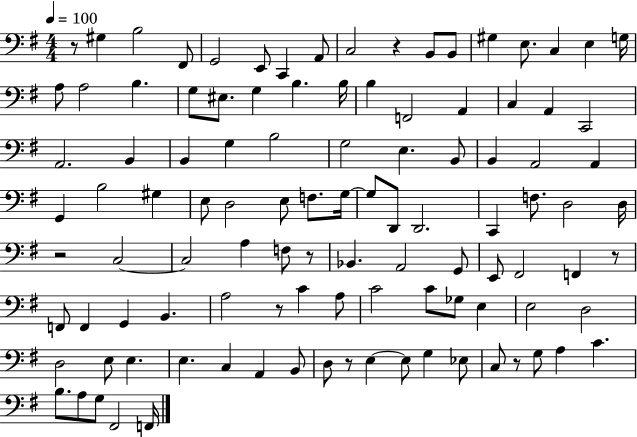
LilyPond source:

{
  \clef bass
  \numericTimeSignature
  \time 4/4
  \key g \major
  \tempo 4 = 100
  r8 gis4 b2 fis,8 | g,2 e,8 c,4 a,8 | c2 r4 b,8 b,8 | gis4 e8. c4 e4 g16 | \break a8 a2 b4. | g8 eis8. g4 b4. b16 | b4 f,2 a,4 | c4 a,4 c,2 | \break a,2. b,4 | b,4 g4 b2 | g2 e4. b,8 | b,4 a,2 a,4 | \break g,4 b2 gis4 | e8 d2 e8 f8. g16~ | g8 d,8 d,2. | c,4 f8. d2 d16 | \break r2 c2~ | c2 a4 f8 r8 | bes,4. a,2 g,8 | e,8 fis,2 f,4 r8 | \break f,8 f,4 g,4 b,4. | a2 r8 c'4 a8 | c'2 c'8 ges8 e4 | e2 d2 | \break d2 e8 e4. | e4. c4 a,4 b,8 | d8 r8 e4~ e8 g4 ees8 | c8 r8 g8 a4 c'4. | \break b8. a8 g8 fis,2 f,16 | \bar "|."
}